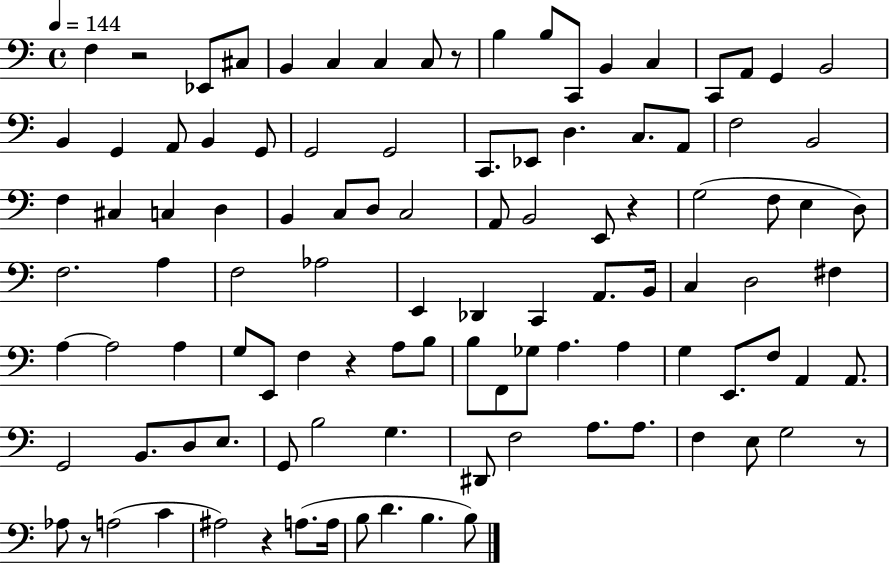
X:1
T:
M:C
L:1/8
Q:1/4=144
K:C clef=bass
F,2 z4 _E,, ^C, | B,,2 C,2 C,2 C, z | B,2 B, C,, B,,2 C,2 | C,, A,, G,,2 B,,4 |
B,,2 G,,2 A,, B,,2 G,, | G,,4 G,,4 | C,,3/2 _E,, D,3 C,3/2 A,, | F,4 B,,4 |
F,2 ^C,2 =C,2 D,2 | B,,2 C, D, C,4 | A,, B,,4 E,, z2 | (G,4 F, E,2 D,) |
F,6 A,2 | F,4 _A,4 | E,,2 _D,,2 C,,2 A,,3/2 B,,/2 | C,2 D,4 ^F,2 |
A,2- A,4 A,2 | G, E,, F,2 z2 A, B, | B, F,, _G, A,3 A,2 | G,2 E,,3/2 F, A,,2 A,,3/2 |
G,,4 B,,3/2 D, E,3/2 | G,, B,4 G,3 | ^D,, F,4 A,3/2 A,3/2 | F,2 E, G,4 z |
_A, z (=A,4 C2 | ^A,4) z2 (=A,3/2 =A,/2 | B, D3 B,3 B,) |]